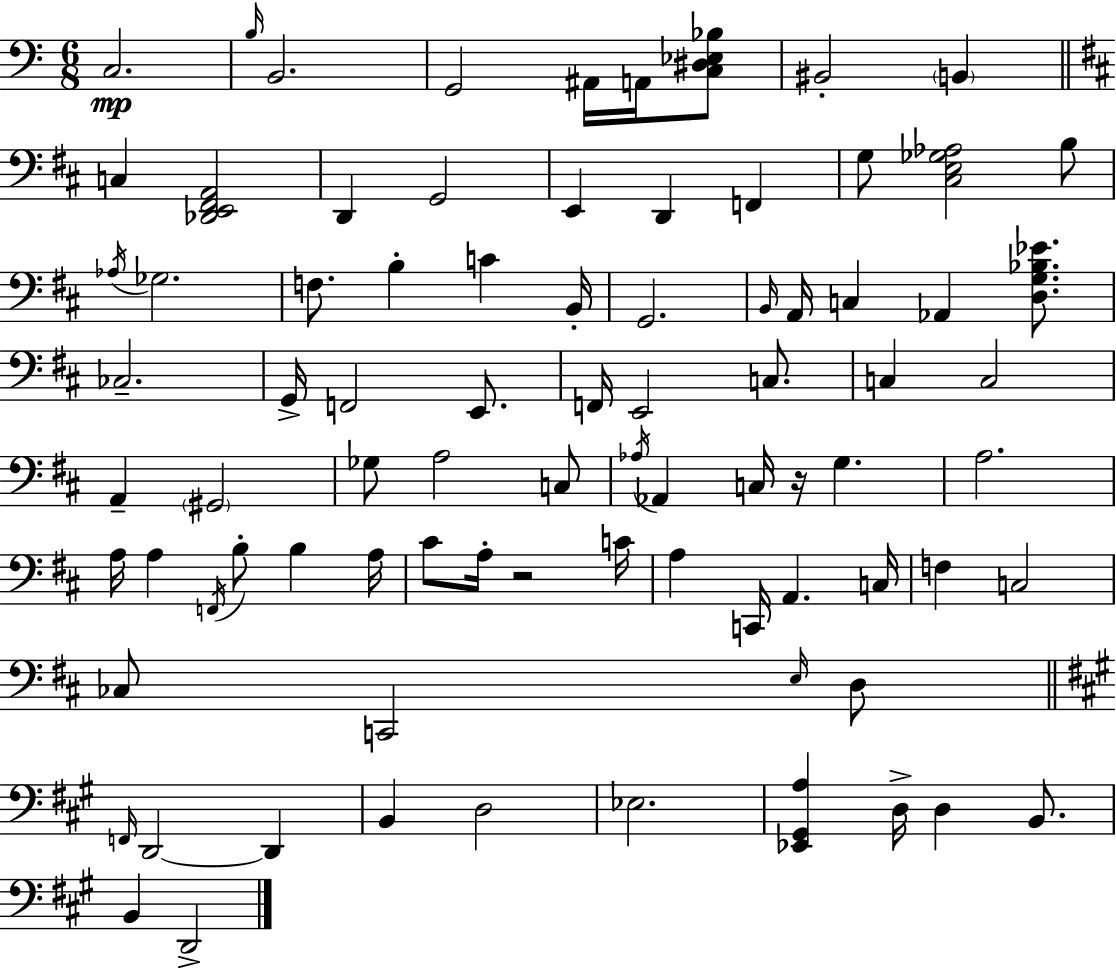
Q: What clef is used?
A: bass